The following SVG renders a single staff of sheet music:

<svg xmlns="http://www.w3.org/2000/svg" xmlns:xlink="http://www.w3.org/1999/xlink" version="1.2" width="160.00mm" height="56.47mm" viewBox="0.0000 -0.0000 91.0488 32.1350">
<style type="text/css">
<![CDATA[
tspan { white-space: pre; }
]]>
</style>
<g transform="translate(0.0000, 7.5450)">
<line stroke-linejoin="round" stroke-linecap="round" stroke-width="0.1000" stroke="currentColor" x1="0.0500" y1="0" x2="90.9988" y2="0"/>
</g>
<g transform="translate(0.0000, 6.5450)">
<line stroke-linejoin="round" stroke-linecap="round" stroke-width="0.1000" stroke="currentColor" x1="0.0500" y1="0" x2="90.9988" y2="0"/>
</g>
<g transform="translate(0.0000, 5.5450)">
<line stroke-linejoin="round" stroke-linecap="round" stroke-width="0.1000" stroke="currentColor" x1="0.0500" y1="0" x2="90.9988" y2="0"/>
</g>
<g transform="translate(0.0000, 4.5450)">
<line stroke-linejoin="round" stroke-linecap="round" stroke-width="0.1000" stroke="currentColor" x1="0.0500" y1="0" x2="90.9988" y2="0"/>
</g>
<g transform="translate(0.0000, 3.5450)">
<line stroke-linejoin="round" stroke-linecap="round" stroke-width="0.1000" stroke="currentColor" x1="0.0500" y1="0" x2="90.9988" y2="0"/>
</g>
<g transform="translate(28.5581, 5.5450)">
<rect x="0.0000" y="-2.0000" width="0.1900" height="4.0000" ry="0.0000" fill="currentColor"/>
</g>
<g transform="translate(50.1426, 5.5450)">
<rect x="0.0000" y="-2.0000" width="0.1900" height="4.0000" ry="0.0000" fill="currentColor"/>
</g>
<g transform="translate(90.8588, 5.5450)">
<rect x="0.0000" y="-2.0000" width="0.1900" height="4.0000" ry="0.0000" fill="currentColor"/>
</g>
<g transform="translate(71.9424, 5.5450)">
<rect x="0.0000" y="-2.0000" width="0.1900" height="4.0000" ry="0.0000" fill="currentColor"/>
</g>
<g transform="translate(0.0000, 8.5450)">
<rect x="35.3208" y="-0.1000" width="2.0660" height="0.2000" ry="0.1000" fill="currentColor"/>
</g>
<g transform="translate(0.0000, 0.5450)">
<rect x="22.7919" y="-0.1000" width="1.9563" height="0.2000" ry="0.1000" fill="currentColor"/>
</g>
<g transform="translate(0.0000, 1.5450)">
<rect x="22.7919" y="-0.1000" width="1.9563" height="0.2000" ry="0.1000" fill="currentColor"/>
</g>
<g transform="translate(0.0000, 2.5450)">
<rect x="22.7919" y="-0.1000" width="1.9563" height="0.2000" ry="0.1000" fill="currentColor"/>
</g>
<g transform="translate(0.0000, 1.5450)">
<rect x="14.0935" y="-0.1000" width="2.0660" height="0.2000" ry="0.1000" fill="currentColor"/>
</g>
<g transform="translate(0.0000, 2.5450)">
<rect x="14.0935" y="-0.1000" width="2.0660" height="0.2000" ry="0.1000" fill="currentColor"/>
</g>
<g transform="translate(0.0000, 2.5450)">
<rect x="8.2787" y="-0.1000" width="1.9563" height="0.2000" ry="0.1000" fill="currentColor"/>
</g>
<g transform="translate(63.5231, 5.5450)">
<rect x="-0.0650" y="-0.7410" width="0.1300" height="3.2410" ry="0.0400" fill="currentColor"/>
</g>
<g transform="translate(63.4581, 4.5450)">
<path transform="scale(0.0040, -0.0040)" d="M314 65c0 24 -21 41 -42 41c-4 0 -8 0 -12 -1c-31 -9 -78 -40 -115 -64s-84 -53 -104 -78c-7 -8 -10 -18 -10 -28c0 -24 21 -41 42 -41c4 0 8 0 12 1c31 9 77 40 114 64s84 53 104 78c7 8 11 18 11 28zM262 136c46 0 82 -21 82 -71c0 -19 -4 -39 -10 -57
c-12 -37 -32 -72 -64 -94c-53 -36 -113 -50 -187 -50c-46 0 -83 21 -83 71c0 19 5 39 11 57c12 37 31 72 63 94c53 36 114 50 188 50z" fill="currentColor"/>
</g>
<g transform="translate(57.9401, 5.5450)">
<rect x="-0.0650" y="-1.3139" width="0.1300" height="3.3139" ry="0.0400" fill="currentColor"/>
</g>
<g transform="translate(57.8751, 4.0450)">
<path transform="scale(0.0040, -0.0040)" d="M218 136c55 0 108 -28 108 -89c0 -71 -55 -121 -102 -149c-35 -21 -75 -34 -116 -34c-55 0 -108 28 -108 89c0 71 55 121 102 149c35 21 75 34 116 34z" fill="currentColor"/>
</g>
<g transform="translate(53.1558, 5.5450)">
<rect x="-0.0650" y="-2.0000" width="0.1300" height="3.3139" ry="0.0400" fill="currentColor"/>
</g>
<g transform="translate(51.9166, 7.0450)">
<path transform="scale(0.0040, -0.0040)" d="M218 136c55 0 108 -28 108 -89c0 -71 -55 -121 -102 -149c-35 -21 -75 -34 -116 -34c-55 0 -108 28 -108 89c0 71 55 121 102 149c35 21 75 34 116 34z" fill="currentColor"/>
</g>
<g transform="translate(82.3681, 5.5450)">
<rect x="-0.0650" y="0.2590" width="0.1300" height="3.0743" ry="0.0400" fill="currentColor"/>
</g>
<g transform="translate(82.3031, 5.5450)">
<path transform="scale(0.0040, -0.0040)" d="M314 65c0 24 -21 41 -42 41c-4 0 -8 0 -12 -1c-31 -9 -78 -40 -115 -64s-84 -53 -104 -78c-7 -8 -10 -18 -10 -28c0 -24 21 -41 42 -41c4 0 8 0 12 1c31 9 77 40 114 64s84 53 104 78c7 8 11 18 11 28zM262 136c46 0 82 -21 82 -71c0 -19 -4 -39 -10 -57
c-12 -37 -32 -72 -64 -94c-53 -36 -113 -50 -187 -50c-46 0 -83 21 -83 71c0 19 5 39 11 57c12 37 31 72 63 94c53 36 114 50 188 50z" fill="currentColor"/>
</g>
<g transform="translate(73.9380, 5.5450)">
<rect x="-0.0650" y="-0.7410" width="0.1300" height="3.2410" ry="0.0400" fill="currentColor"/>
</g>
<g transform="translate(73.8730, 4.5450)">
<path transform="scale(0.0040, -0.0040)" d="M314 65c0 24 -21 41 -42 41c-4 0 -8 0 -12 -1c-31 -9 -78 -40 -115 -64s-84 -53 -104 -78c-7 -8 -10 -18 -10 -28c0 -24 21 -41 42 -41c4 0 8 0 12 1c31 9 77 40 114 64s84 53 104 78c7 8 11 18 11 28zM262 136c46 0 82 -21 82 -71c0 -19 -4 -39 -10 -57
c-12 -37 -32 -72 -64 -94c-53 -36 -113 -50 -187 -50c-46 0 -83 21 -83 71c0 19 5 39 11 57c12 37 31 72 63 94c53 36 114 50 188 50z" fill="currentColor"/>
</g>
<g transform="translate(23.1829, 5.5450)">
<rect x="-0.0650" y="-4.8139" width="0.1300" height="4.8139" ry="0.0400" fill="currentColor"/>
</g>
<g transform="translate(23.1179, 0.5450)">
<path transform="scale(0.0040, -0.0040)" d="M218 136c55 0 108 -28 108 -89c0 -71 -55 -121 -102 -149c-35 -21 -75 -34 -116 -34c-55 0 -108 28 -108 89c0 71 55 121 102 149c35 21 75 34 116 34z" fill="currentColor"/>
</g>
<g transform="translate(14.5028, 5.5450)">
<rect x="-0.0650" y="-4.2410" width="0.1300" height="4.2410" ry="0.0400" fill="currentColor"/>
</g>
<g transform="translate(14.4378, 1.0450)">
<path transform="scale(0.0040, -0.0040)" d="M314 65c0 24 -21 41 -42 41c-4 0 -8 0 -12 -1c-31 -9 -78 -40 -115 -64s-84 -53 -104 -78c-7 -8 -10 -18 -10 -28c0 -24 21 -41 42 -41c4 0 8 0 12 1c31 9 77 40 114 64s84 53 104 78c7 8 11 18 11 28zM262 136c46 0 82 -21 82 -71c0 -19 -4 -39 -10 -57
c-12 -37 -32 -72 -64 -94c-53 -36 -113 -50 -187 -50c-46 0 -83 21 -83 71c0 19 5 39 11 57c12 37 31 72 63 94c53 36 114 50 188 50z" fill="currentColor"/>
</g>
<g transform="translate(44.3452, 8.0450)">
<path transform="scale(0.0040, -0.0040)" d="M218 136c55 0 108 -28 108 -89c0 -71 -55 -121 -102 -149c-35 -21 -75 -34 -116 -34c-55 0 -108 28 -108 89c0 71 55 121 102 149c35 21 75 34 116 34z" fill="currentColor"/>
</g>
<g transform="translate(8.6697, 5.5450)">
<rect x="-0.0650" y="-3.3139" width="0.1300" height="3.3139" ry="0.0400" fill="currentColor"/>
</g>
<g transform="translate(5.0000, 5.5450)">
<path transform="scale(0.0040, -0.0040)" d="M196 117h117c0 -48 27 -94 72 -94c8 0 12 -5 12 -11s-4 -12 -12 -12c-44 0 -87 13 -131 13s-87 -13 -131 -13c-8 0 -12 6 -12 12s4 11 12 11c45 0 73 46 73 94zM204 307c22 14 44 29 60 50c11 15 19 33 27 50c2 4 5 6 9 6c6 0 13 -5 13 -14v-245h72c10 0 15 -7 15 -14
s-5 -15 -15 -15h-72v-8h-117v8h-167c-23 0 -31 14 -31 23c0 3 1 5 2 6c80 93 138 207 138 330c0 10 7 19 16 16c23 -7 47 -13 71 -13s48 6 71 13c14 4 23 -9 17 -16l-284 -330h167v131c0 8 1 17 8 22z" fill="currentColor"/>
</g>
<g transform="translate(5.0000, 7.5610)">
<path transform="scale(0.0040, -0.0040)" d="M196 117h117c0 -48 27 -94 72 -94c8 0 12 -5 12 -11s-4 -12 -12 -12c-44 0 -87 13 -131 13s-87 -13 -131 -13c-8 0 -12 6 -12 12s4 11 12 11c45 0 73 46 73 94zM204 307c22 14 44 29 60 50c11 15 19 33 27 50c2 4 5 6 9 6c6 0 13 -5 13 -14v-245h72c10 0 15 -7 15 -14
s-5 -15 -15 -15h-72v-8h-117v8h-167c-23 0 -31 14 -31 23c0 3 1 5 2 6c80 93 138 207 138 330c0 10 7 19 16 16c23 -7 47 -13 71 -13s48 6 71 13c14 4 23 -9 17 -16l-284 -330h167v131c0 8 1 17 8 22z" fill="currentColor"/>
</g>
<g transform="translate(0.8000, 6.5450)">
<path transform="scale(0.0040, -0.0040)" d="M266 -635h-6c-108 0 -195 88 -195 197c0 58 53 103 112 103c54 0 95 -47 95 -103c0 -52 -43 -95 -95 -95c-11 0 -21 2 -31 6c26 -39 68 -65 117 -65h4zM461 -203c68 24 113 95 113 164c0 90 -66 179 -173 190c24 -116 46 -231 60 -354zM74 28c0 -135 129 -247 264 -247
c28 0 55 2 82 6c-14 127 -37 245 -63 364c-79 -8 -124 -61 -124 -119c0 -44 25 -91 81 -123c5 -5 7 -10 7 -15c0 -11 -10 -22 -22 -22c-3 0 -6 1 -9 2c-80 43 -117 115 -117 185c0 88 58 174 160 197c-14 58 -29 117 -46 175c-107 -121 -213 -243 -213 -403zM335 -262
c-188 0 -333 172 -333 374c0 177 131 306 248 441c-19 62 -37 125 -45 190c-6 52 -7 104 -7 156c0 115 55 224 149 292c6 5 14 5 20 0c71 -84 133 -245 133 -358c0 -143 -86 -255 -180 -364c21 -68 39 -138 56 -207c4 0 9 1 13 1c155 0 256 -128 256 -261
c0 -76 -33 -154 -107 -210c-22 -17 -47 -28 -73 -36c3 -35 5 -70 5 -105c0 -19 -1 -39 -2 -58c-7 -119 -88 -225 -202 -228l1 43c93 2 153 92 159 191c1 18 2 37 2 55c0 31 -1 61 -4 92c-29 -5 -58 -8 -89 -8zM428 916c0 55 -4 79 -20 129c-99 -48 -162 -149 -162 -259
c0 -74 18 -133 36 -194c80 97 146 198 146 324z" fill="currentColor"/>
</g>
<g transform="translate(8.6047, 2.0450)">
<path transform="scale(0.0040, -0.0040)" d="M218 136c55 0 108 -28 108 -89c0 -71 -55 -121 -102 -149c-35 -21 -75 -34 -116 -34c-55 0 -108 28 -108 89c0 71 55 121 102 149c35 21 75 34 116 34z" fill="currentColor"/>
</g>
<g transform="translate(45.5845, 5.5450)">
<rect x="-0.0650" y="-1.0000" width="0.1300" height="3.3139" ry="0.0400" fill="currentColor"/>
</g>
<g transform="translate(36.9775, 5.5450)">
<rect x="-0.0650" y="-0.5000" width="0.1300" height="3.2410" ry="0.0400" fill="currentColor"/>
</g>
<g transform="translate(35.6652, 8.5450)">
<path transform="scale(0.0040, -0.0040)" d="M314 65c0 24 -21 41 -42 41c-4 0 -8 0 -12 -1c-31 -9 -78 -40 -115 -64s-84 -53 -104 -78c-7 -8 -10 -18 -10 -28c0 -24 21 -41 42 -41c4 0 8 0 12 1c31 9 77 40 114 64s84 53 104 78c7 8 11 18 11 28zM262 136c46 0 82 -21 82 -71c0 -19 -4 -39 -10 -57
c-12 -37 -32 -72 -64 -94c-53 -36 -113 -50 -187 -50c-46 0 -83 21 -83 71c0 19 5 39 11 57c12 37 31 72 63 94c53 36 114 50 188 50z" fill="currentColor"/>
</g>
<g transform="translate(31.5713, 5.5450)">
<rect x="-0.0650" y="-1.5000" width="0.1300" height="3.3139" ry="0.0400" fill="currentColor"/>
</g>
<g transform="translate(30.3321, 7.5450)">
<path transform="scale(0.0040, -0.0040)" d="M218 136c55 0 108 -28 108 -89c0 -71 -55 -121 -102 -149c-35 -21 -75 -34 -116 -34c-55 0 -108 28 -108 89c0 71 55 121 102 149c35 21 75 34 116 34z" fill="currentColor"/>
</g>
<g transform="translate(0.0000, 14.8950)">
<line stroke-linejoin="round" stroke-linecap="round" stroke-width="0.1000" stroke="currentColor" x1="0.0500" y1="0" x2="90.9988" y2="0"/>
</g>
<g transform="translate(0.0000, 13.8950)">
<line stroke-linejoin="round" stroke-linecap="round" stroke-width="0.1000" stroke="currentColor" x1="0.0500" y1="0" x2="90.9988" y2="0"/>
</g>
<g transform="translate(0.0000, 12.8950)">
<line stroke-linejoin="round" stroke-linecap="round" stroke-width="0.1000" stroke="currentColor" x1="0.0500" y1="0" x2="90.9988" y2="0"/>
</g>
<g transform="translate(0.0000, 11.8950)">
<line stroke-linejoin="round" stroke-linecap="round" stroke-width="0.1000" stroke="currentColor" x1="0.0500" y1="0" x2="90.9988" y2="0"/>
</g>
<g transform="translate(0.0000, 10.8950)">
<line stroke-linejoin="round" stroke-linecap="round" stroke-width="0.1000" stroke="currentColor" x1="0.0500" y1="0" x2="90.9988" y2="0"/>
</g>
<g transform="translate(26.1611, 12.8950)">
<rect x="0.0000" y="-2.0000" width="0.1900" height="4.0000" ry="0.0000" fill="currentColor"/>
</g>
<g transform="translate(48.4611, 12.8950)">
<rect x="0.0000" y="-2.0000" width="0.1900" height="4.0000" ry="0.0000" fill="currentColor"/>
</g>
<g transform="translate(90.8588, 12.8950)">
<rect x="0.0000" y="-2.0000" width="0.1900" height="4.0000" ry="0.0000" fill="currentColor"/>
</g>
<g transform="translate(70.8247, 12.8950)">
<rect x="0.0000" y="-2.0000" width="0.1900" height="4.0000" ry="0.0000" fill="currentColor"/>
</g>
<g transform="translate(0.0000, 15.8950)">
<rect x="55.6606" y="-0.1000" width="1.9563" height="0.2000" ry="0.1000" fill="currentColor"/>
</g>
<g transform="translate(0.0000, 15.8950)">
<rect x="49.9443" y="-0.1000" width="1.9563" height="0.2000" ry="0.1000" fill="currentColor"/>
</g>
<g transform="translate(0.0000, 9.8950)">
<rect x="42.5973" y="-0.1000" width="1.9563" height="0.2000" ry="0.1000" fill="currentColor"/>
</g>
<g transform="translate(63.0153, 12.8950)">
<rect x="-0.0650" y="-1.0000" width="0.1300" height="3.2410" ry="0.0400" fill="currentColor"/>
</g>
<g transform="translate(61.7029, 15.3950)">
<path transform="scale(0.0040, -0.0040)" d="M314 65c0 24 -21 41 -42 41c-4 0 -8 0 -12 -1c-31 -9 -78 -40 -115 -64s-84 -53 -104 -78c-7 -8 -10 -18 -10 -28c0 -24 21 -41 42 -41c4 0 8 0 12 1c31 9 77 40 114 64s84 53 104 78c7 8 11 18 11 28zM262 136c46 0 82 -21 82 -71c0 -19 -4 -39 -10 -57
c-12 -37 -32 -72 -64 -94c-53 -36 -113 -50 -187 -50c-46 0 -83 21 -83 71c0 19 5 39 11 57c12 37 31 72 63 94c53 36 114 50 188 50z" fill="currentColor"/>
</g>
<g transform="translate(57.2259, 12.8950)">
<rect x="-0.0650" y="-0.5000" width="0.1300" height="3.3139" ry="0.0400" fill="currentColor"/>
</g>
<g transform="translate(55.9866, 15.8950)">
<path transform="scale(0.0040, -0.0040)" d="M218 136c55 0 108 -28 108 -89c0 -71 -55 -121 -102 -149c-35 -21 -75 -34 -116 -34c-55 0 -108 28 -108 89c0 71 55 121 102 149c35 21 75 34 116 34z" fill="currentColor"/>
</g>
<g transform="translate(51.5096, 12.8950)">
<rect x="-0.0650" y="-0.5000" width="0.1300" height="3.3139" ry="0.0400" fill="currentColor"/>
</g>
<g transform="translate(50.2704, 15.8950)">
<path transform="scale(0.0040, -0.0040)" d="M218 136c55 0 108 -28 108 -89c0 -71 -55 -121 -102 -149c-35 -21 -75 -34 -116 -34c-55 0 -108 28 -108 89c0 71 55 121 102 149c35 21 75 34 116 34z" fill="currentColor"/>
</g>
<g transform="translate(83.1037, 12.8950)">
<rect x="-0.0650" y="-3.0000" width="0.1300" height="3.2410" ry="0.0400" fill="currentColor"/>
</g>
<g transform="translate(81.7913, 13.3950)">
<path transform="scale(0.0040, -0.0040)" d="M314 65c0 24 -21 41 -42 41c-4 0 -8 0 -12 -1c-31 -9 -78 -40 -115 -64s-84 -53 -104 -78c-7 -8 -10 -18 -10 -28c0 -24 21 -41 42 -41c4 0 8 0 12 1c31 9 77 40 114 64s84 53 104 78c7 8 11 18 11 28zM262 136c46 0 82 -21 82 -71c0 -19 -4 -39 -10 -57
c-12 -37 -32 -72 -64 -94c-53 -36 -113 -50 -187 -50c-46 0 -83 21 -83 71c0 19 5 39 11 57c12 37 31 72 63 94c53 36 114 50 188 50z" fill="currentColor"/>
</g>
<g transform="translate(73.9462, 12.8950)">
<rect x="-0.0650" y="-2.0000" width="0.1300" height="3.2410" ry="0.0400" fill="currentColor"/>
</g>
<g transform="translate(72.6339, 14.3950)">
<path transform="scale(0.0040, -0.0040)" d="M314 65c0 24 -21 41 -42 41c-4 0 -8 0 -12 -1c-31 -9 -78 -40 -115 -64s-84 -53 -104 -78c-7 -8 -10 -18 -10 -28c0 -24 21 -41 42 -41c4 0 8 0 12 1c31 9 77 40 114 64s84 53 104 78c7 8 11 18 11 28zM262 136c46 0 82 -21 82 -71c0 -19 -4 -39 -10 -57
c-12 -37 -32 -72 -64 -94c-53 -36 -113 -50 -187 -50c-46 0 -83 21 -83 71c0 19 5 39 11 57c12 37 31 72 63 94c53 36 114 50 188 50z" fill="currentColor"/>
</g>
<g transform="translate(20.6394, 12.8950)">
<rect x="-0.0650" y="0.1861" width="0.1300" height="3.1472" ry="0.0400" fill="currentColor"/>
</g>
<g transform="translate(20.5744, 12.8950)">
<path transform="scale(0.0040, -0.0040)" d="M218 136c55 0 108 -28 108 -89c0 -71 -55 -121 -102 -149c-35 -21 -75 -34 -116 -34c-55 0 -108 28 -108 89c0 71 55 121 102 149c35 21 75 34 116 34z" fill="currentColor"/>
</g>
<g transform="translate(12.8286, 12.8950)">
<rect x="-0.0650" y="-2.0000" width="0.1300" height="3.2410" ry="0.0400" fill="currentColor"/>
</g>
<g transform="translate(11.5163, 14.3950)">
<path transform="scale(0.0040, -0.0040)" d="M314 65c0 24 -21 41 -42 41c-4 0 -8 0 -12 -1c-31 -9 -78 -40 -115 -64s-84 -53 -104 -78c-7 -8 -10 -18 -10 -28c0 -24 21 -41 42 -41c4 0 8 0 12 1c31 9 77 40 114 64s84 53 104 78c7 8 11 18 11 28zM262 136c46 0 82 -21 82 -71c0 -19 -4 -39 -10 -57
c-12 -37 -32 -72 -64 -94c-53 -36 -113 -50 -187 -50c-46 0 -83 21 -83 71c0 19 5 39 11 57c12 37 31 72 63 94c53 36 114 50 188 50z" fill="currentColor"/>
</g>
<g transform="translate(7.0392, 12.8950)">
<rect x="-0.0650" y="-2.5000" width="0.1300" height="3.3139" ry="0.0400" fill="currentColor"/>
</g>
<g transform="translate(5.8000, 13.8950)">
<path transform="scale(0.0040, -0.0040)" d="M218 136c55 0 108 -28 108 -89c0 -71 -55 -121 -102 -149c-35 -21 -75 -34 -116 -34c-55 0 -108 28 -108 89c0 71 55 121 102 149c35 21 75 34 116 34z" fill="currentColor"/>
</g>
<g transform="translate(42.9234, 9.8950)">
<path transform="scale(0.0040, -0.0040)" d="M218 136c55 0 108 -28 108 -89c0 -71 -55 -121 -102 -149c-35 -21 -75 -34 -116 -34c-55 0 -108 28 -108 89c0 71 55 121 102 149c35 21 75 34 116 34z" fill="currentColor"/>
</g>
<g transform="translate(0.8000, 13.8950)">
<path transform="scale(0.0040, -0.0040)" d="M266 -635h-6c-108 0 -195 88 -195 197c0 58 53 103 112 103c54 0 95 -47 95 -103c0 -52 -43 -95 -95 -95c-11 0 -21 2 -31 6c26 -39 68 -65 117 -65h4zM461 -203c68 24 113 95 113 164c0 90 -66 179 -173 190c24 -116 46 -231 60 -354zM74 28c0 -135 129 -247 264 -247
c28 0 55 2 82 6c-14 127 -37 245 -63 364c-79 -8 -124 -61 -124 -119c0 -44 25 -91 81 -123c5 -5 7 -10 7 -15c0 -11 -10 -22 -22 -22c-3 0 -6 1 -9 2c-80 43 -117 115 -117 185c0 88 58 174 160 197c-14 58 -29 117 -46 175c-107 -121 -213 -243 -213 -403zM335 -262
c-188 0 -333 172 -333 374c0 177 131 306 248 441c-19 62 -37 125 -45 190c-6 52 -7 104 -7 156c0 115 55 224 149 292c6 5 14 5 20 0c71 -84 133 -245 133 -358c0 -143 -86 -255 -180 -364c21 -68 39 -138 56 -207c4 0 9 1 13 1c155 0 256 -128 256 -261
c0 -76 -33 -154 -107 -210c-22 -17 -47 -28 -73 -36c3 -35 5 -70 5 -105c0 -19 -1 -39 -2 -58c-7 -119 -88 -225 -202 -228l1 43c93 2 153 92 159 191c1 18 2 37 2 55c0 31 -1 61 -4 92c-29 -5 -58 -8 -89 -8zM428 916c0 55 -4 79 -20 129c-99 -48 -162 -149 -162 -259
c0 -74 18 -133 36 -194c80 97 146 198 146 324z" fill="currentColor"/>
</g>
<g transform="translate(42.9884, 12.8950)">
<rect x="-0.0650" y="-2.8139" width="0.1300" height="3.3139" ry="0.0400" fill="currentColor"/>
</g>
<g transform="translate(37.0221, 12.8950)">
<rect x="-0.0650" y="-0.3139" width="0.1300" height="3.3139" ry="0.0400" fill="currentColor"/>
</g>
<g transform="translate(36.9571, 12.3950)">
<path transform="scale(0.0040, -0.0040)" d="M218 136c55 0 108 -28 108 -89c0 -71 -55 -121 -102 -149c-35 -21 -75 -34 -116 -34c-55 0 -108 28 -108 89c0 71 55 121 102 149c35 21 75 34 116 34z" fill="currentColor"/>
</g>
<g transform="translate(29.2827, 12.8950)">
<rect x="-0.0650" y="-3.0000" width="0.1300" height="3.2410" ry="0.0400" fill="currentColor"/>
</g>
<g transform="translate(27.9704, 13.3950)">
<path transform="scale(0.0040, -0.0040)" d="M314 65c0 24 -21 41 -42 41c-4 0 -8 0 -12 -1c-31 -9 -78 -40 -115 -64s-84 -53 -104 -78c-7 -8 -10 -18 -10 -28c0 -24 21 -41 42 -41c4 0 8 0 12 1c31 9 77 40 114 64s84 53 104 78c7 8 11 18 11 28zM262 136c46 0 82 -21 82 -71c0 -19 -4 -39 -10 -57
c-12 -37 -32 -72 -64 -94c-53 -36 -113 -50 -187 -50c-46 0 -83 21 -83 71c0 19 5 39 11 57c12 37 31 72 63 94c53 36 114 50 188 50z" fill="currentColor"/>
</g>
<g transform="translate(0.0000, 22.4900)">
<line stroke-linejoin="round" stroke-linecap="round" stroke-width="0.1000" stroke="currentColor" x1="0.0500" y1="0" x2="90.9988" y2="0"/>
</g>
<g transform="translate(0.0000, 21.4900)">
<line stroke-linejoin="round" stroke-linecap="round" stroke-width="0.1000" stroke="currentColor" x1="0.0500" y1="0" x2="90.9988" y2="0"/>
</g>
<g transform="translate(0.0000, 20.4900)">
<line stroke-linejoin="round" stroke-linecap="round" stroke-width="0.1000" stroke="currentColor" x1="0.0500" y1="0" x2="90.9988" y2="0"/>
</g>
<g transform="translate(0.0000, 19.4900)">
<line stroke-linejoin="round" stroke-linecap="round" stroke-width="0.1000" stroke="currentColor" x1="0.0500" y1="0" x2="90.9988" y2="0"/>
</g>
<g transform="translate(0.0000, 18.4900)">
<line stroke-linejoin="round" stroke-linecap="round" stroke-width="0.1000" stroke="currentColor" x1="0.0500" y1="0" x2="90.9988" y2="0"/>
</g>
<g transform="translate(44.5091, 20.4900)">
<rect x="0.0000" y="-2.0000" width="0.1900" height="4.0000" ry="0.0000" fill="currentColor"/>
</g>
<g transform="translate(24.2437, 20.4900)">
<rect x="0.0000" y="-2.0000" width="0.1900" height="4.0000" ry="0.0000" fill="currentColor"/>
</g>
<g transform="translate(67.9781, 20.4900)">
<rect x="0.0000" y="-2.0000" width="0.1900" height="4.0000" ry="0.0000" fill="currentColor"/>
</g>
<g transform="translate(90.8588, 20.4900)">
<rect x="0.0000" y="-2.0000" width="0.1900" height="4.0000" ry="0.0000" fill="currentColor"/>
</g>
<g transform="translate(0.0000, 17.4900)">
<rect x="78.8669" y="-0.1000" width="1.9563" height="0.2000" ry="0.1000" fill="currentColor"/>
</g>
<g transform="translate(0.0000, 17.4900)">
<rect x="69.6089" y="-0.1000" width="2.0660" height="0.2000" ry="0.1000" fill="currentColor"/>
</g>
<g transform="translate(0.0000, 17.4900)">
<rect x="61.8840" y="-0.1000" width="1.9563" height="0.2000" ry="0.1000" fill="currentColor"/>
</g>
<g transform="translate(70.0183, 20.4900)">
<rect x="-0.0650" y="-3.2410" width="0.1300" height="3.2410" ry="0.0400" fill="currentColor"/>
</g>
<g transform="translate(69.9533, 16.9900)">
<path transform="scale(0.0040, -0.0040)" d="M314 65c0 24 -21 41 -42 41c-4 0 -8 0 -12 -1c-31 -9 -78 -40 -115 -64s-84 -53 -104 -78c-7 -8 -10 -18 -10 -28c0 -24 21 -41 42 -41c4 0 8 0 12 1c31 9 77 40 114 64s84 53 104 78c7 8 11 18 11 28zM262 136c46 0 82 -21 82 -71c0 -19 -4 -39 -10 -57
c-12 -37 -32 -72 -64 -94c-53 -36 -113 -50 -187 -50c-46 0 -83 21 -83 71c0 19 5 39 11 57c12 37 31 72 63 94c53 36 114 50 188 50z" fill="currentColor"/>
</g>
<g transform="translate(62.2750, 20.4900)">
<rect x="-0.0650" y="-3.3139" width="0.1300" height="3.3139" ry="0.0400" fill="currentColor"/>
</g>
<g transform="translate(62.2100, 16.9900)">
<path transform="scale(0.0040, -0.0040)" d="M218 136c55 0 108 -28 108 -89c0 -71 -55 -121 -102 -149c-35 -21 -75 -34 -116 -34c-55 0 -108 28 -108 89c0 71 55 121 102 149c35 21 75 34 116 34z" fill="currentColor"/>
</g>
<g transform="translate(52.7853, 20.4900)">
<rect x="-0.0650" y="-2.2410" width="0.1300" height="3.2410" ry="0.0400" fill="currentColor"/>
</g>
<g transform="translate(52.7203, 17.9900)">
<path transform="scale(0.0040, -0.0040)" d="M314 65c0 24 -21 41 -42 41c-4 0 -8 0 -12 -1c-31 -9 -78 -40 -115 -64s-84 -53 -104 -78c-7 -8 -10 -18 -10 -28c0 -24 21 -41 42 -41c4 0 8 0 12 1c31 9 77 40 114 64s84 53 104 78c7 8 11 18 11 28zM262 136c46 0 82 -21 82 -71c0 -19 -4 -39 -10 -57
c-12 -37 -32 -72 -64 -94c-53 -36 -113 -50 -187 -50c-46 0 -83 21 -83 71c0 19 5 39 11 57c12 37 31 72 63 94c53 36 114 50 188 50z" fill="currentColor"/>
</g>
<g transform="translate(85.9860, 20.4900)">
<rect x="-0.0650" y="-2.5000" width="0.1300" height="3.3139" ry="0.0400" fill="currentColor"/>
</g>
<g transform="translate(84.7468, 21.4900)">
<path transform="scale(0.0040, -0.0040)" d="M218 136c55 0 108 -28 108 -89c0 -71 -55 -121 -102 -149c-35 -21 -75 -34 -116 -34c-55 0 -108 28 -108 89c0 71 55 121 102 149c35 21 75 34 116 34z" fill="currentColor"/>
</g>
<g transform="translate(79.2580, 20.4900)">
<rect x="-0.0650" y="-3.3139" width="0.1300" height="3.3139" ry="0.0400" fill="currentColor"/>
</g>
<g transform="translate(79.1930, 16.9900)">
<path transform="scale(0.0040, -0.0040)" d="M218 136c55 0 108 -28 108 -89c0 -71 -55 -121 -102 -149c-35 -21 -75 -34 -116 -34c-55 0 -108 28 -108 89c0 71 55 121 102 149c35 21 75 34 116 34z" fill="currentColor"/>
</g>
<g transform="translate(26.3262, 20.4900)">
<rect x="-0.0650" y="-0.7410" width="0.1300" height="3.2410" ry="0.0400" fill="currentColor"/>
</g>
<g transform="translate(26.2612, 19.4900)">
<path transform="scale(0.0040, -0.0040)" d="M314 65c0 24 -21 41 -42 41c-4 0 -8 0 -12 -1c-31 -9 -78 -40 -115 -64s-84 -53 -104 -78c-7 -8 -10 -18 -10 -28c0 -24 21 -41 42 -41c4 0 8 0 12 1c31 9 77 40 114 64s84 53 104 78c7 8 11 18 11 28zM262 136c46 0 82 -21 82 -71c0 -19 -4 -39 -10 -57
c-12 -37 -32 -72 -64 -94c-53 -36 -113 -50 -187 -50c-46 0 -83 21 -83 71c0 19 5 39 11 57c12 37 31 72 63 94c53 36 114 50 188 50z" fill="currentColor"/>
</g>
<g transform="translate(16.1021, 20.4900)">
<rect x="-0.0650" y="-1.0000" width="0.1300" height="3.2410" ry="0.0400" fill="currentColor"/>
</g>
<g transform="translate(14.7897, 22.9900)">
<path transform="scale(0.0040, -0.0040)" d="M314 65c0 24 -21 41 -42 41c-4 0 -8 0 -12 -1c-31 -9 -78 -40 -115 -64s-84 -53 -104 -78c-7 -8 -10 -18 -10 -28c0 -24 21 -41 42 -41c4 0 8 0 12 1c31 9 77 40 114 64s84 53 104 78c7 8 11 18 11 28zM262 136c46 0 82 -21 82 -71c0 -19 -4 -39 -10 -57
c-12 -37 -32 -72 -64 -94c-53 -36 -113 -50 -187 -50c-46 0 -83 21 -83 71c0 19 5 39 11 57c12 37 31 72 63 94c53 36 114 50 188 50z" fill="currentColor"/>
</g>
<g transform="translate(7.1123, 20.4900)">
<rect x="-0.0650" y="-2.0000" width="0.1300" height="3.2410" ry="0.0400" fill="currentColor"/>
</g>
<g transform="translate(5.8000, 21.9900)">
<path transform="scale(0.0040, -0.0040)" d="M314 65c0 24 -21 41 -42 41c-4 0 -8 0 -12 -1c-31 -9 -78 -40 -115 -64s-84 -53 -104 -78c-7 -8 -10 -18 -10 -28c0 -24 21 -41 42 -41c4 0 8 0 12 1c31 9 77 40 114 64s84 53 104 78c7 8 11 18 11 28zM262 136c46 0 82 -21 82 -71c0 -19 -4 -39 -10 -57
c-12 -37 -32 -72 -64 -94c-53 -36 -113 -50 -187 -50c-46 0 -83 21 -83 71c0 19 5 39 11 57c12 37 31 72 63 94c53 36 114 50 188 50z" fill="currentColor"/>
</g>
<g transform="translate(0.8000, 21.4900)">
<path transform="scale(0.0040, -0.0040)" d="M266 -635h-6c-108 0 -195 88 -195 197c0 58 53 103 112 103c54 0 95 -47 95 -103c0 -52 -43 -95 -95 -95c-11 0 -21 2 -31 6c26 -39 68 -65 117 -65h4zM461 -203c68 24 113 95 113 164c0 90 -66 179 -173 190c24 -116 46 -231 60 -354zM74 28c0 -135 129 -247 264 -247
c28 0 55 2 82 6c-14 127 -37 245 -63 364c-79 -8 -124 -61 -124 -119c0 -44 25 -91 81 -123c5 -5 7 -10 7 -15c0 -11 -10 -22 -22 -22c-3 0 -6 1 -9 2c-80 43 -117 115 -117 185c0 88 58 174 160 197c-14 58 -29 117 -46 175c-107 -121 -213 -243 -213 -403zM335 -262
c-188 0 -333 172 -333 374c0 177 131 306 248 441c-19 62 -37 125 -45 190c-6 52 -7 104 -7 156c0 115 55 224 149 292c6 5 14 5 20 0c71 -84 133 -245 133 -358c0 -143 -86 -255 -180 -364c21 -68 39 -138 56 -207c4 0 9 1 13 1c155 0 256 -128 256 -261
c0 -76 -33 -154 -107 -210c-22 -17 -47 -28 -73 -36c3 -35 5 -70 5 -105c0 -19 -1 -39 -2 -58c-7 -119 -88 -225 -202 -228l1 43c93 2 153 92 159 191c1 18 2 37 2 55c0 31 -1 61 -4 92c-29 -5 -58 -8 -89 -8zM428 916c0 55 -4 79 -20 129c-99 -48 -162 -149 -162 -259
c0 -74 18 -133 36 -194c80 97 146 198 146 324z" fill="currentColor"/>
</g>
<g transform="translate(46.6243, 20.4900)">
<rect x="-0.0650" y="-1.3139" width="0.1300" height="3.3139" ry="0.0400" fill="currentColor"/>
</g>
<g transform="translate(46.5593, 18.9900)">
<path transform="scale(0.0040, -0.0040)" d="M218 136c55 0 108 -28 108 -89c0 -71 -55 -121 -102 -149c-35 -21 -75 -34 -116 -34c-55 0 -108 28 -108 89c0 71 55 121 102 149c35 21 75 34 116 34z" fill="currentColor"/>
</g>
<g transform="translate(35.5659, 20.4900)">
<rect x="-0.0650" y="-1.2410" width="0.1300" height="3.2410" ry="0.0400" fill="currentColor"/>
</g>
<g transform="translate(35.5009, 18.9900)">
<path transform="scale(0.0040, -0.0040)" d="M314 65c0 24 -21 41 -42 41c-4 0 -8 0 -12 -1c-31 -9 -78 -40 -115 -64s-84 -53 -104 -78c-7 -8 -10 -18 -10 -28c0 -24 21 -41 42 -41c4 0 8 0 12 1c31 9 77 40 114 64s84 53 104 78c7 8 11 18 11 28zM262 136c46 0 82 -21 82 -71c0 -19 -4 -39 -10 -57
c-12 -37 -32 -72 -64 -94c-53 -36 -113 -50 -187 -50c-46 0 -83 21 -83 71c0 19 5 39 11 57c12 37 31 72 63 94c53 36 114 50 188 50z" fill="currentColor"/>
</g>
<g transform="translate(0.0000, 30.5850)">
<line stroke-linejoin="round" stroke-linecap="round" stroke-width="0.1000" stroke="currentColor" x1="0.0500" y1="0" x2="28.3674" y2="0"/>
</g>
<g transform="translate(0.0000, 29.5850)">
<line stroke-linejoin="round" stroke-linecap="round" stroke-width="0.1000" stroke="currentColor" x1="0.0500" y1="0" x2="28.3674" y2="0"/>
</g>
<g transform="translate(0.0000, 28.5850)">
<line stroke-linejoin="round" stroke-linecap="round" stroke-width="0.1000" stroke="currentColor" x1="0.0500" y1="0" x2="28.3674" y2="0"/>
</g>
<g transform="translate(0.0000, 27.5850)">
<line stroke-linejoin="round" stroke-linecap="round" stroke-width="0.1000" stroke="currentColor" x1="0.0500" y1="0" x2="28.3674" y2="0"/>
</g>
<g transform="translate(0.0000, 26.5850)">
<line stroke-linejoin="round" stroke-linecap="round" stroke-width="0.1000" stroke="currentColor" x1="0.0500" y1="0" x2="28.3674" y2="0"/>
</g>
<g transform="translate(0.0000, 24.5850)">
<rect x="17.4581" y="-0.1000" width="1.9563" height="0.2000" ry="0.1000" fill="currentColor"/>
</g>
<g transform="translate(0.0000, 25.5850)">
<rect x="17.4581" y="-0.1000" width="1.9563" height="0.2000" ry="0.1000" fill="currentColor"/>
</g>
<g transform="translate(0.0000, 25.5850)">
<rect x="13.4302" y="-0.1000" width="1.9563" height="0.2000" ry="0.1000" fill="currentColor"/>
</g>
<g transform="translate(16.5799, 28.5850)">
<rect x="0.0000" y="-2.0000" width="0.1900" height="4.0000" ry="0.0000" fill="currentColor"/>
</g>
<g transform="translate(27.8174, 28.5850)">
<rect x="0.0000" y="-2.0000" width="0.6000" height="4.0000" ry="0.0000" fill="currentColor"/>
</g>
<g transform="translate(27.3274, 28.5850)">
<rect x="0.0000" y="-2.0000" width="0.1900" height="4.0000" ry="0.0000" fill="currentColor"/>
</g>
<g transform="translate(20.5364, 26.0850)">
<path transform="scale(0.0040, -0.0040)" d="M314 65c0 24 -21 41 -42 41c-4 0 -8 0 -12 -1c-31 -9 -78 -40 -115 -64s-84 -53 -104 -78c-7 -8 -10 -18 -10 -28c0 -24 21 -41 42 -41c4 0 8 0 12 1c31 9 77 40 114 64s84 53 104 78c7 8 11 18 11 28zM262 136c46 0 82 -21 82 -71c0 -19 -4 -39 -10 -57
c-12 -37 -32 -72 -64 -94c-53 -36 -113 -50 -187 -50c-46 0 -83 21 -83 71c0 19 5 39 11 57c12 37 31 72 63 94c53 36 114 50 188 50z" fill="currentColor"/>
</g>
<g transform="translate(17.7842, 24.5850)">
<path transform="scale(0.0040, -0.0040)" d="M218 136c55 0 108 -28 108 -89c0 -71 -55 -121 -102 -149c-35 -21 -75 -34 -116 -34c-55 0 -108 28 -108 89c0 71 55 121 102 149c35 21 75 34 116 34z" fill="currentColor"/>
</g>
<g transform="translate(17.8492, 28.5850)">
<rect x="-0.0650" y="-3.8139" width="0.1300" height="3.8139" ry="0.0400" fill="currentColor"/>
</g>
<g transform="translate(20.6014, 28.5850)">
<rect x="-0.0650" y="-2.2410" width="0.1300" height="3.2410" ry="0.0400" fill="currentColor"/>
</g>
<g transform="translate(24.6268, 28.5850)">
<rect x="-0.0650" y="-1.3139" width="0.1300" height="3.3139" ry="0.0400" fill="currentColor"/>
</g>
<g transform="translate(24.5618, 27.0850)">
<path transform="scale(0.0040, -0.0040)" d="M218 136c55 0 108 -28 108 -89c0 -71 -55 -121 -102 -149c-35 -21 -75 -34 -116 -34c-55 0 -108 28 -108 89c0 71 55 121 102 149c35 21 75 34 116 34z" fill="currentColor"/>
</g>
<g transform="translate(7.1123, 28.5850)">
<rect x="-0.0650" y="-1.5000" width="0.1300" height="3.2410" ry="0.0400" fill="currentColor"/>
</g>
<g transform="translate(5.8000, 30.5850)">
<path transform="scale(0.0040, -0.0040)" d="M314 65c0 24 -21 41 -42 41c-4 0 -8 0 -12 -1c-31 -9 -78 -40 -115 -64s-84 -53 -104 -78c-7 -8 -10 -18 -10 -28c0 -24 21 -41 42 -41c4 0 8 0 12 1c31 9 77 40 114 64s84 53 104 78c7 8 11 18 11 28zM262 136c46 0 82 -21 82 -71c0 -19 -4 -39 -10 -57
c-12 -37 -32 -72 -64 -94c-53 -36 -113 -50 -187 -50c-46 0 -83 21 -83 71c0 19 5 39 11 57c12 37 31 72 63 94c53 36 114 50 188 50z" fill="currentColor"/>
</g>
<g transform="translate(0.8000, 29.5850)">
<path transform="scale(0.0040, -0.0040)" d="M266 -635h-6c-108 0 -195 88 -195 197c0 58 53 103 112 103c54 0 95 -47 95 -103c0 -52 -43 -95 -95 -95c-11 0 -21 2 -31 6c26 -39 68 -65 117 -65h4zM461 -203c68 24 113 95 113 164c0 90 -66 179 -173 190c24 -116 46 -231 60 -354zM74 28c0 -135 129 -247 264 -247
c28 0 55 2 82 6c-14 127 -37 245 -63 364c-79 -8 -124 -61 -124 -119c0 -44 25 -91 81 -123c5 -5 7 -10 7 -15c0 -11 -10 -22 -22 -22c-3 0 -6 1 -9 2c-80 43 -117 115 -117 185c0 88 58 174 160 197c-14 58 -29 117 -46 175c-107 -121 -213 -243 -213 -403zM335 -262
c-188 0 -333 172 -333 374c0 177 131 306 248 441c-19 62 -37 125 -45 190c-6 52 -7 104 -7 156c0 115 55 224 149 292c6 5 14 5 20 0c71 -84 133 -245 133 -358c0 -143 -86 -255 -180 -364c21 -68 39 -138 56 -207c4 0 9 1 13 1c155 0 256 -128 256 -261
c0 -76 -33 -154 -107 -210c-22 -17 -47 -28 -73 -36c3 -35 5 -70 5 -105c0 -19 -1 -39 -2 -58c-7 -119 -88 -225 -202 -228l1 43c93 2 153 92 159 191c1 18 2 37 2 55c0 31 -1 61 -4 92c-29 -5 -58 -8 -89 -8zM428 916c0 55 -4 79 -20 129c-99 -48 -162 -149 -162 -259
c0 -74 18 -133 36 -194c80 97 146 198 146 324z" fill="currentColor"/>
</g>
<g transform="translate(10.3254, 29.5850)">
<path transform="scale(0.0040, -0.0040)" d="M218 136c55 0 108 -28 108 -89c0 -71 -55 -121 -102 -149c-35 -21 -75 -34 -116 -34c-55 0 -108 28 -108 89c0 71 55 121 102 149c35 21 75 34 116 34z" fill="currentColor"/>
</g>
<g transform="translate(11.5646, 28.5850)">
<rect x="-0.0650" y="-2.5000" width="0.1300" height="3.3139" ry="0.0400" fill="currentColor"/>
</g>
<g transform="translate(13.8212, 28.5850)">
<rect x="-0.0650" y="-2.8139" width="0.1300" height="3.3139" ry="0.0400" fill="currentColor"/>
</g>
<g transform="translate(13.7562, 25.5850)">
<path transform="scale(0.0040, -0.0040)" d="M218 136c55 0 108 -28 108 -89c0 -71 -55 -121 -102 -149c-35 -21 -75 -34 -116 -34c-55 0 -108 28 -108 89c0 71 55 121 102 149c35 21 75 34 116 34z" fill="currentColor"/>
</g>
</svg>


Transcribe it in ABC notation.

X:1
T:
M:4/4
L:1/8
K:C
b2 d'4 e'2 | E2 C4 D2 | F2 e2 d4 | d4 B4 |
G2 F4 B2 | A4 c2 a2 | C2 C2 D4 | F4 A4 |
F4 D4 | d4 e4 | e2 g4 b2 | b4 b2 G2 |
E4 G2 a2 | c'2 g4 e2 |]